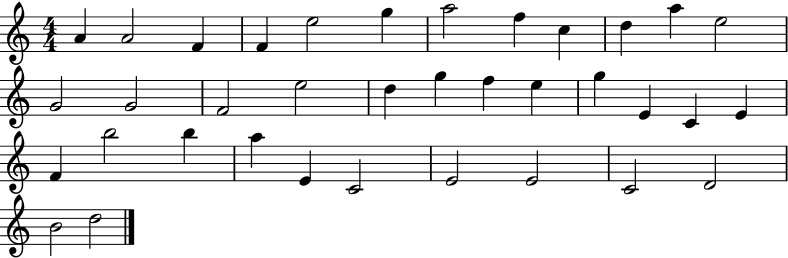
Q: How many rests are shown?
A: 0